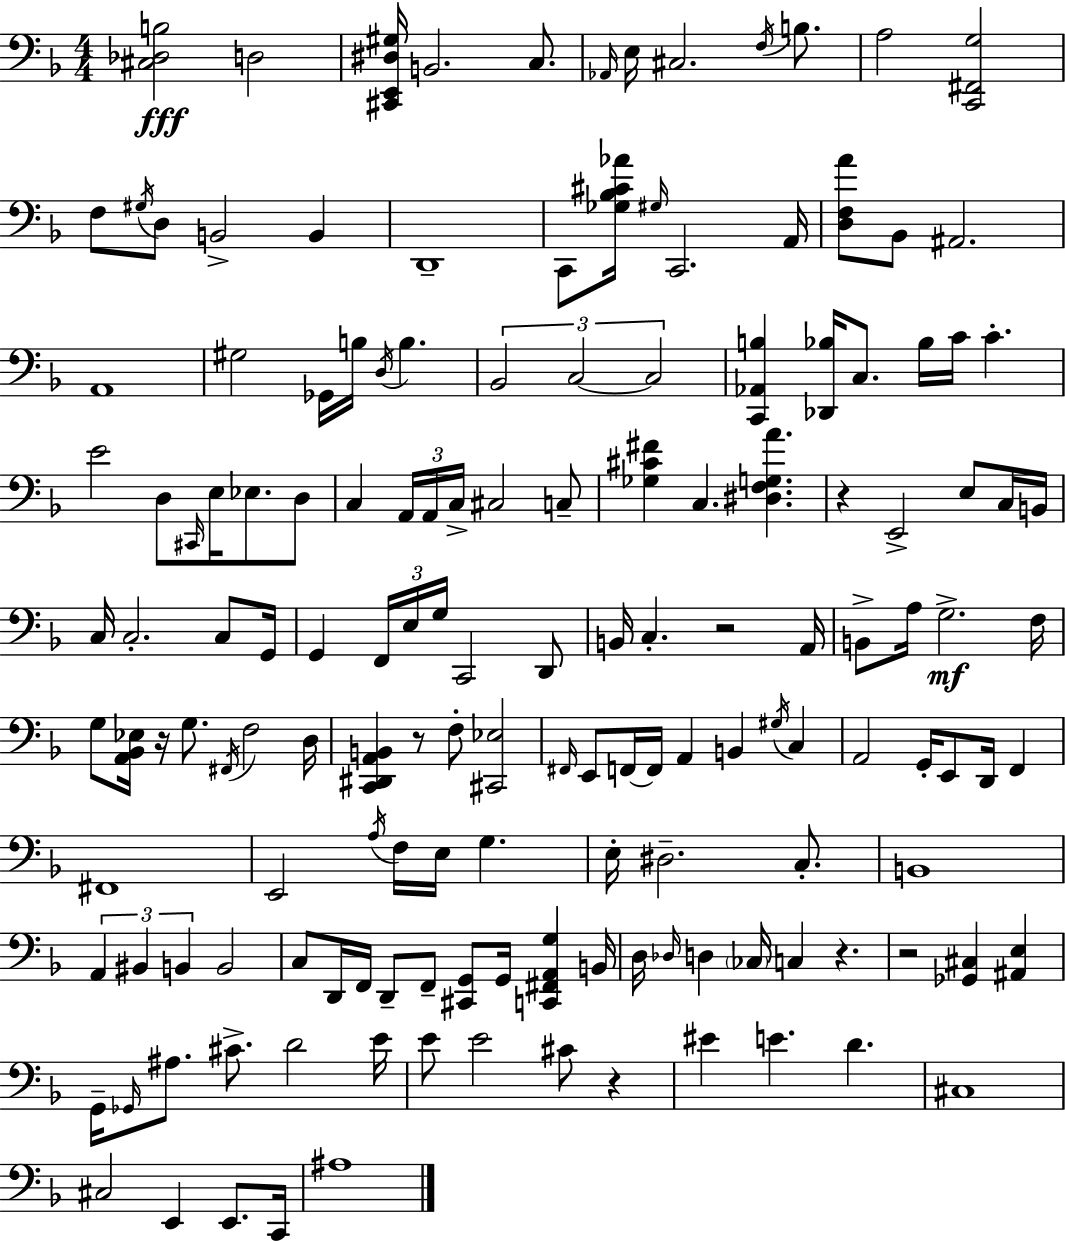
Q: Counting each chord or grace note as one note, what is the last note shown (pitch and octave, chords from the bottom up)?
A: A#3